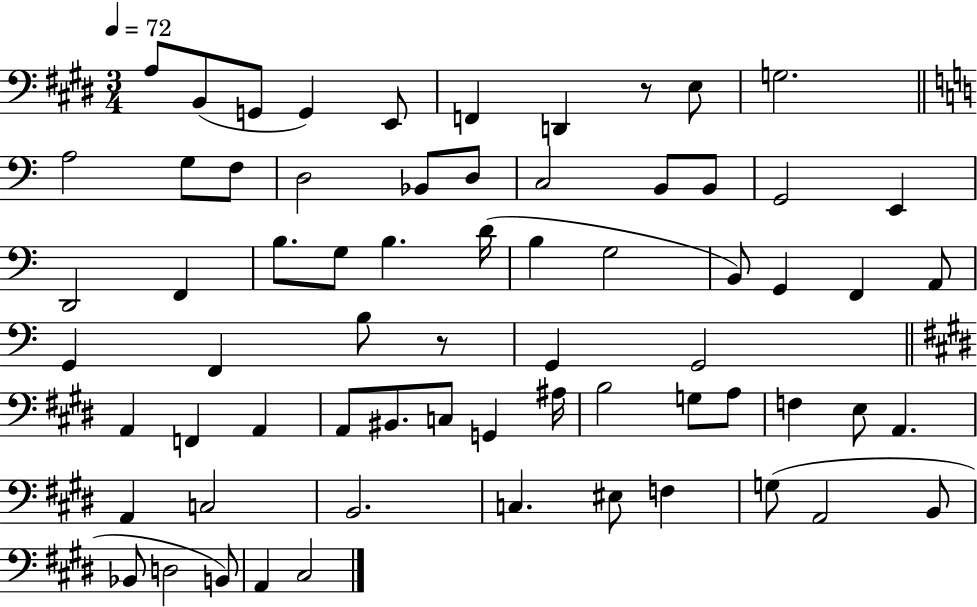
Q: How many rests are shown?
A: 2